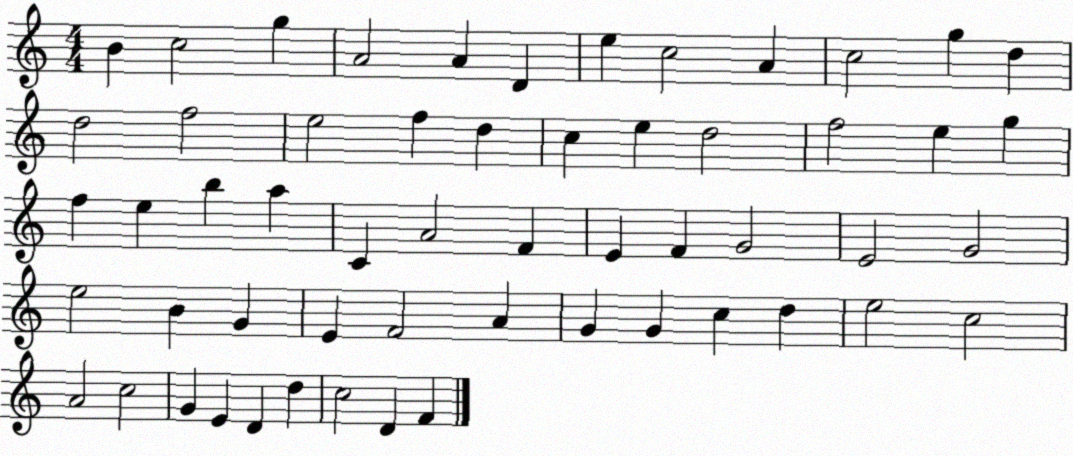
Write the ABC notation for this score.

X:1
T:
M:4/4
L:1/8
K:C
B2 c4 g2 | A4 A2 D2 | e2 c4 A2 | c4 g2 d2 |
d4 f4 | e4 f2 d2 | c2 e2 d4 | f4 e2 g2 |
f2 e2 b2 a2 | C2 A4 F2 | E2 F2 G4 | E4 G4 |
e4 B2 G2 | E2 F4 A2 | G2 G2 c2 d2 | e4 c4 |
A4 c4 | G2 E2 D2 d2 | c4 D2 F2 |]